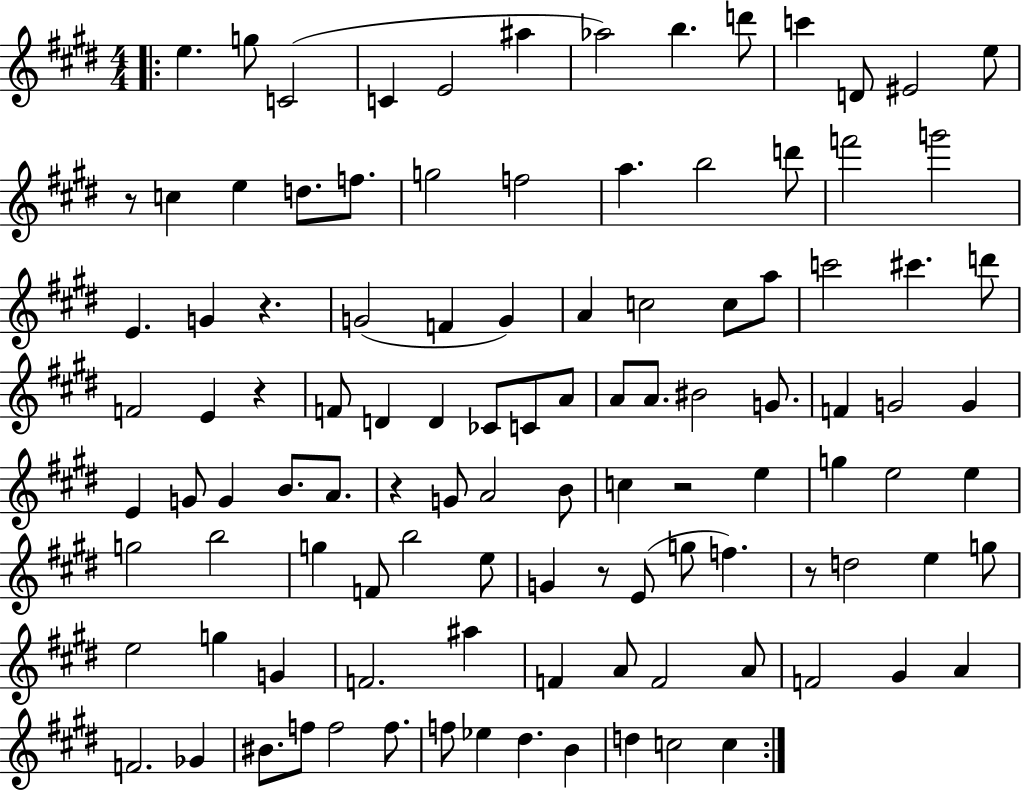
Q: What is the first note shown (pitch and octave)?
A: E5